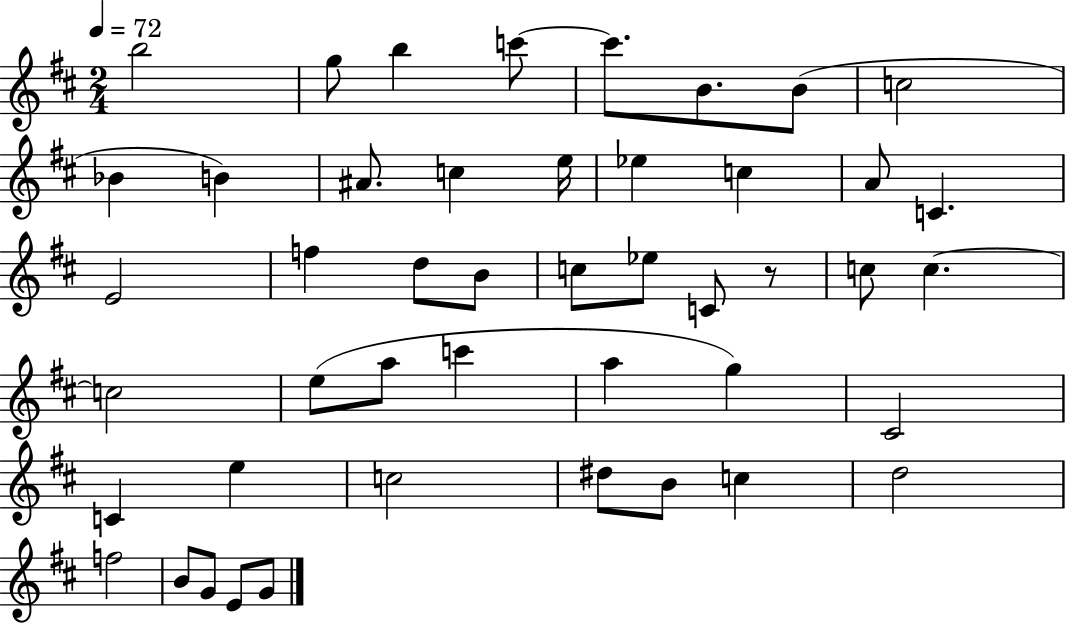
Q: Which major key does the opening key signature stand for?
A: D major